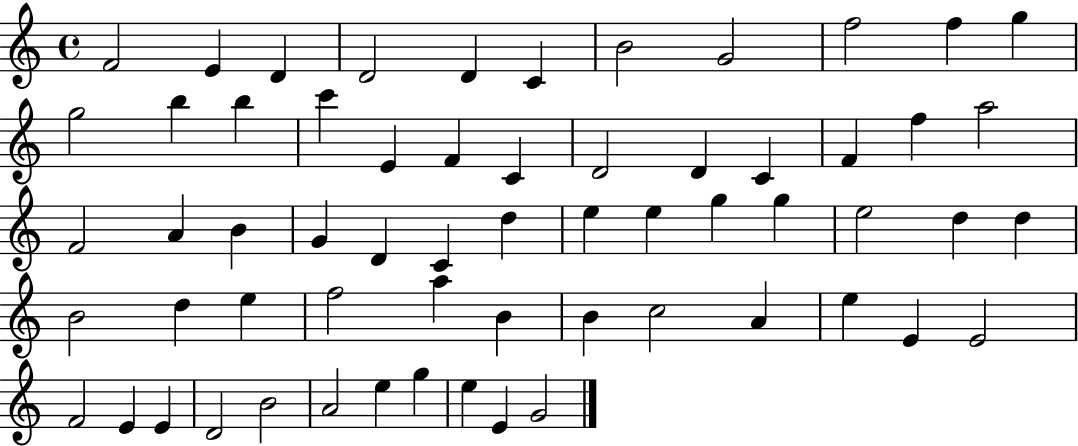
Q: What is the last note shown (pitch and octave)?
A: G4